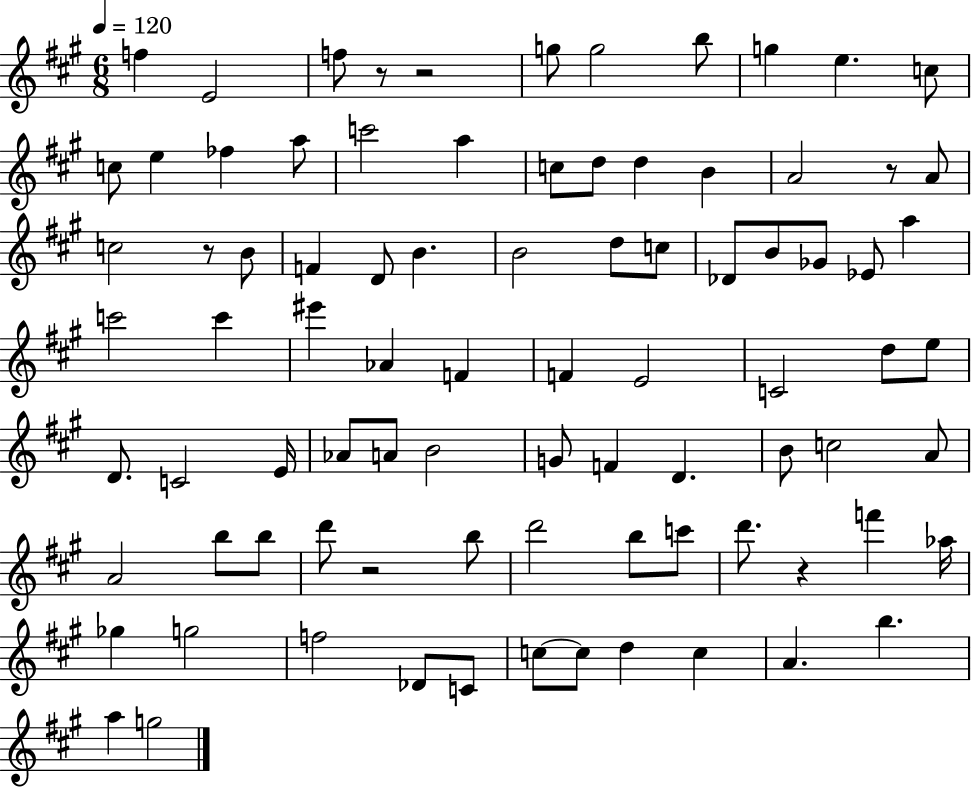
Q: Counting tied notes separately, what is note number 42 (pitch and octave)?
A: C4